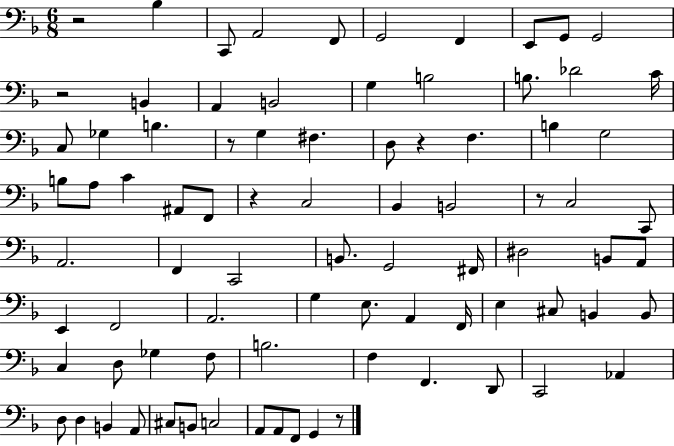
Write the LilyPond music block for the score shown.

{
  \clef bass
  \numericTimeSignature
  \time 6/8
  \key f \major
  r2 bes4 | c,8 a,2 f,8 | g,2 f,4 | e,8 g,8 g,2 | \break r2 b,4 | a,4 b,2 | g4 b2 | b8. des'2 c'16 | \break c8 ges4 b4. | r8 g4 fis4. | d8 r4 f4. | b4 g2 | \break b8 a8 c'4 ais,8 f,8 | r4 c2 | bes,4 b,2 | r8 c2 c,8 | \break a,2. | f,4 c,2 | b,8. g,2 fis,16 | dis2 b,8 a,8 | \break e,4 f,2 | a,2. | g4 e8. a,4 f,16 | e4 cis8 b,4 b,8 | \break c4 d8 ges4 f8 | b2. | f4 f,4. d,8 | c,2 aes,4 | \break d8 d4 b,4 a,8 | cis8 b,8 c2 | a,8 a,8 f,8 g,4 r8 | \bar "|."
}